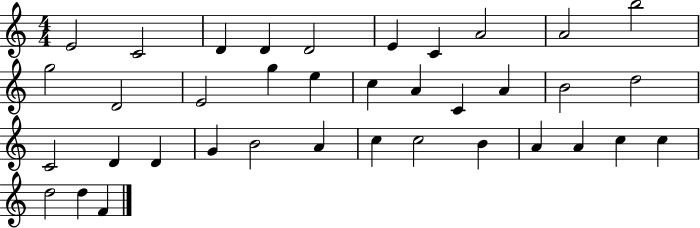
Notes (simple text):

E4/h C4/h D4/q D4/q D4/h E4/q C4/q A4/h A4/h B5/h G5/h D4/h E4/h G5/q E5/q C5/q A4/q C4/q A4/q B4/h D5/h C4/h D4/q D4/q G4/q B4/h A4/q C5/q C5/h B4/q A4/q A4/q C5/q C5/q D5/h D5/q F4/q